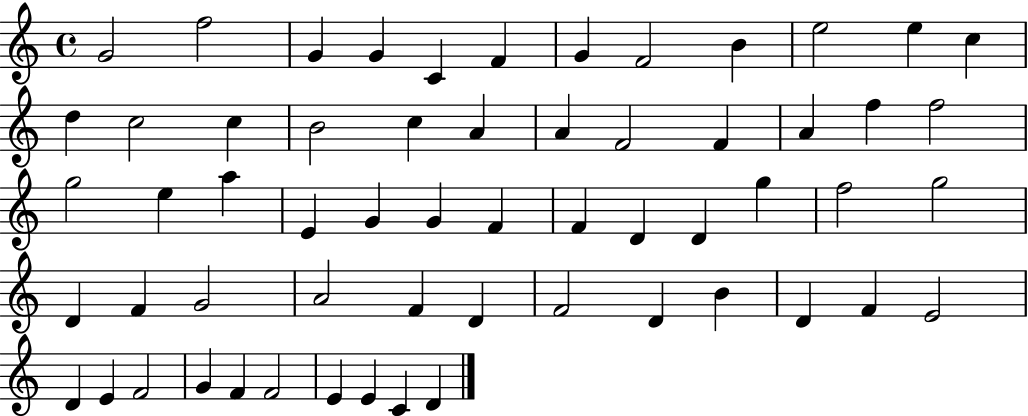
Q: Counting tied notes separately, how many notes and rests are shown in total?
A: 59